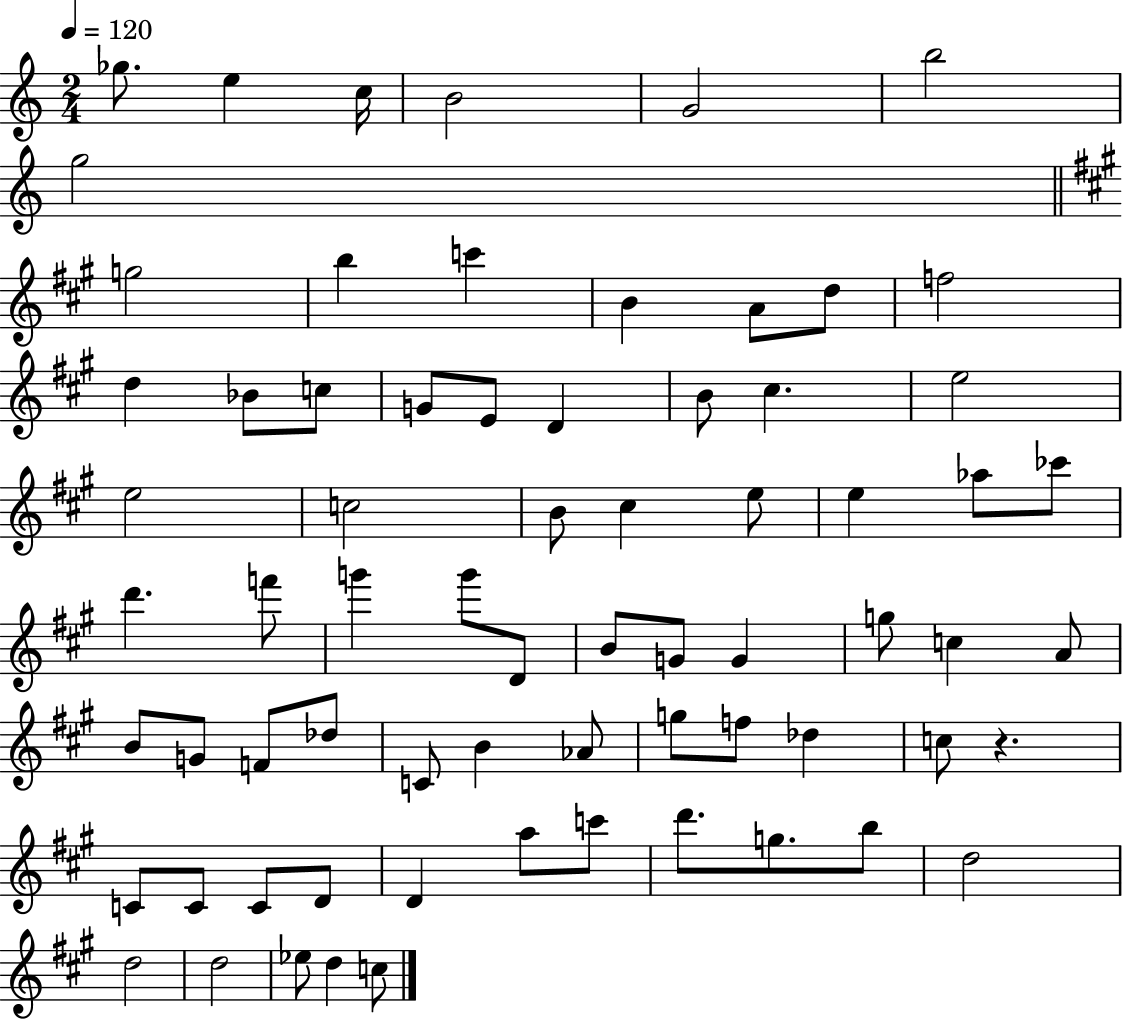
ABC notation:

X:1
T:
M:2/4
L:1/8
Q:1/4=120
K:C
_g3/2 e2 c/2 | B4 | G4 | b4 |
g4 ||
K:A
=g4 | b2 =c'2 | B2 A d | =f4 |
d2 _B =c | =G E D2 | B c3 | e4 |
e4 | =c4 | B c2 e | e2 _a _c' |
d'3 =f' | =g'2 =g' D | B =G =G2 | =g =c2 A |
B =G =F _d | =C B2 _A | =g =f _d2 | =c z3 |
=C =C =C D | D2 a =c' | d'3/2 =g3/2 b | d4 |
d4 | d4 | _e d2 =c |]